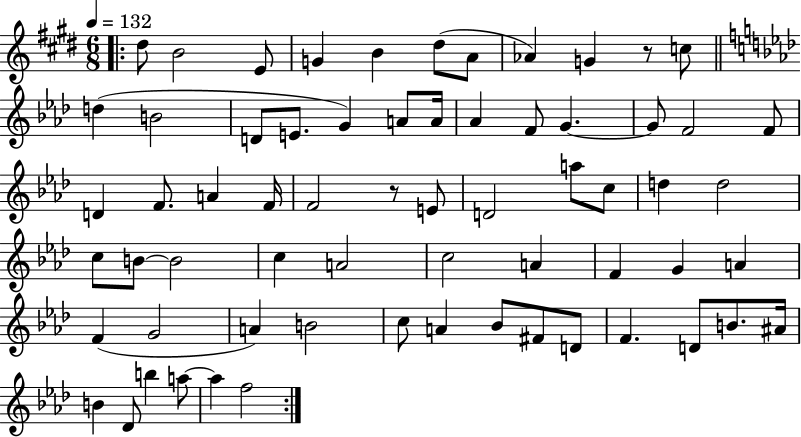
X:1
T:
M:6/8
L:1/8
Q:1/4=132
K:E
|: d B4 E | =G2 B2 (d A | _A2) =G2 z =c ||
K:Ab
(=d2 =B4 | =D =E3/2 G2) =A =A/2 | A2 F G3- | G F4 F |
=D2 F3/2 =A2 F/2 | F4 z =E | =D4 =a c | =d2 =d4 |
c =B- =B4 | c2 =A4 | c4 =A2 | F2 G2 =A2 |
(F2 G4 | =A2) =B4 | c =A2 B ^F =D | F3 =D =B3/2 ^A/2 |
=B2 D =b2 =a- | =a2 f4 :|